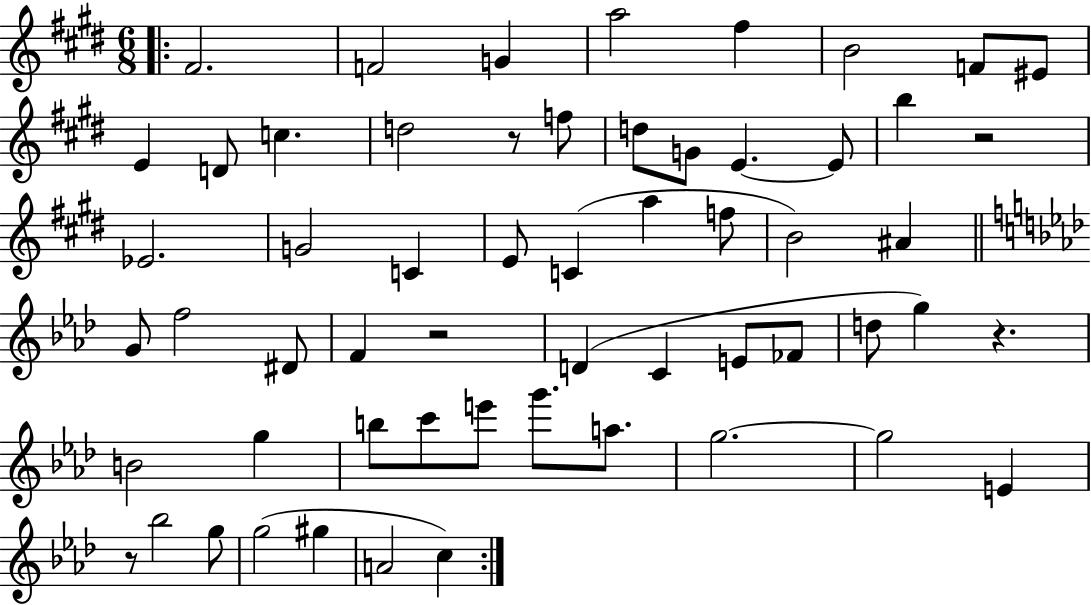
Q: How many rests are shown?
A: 5